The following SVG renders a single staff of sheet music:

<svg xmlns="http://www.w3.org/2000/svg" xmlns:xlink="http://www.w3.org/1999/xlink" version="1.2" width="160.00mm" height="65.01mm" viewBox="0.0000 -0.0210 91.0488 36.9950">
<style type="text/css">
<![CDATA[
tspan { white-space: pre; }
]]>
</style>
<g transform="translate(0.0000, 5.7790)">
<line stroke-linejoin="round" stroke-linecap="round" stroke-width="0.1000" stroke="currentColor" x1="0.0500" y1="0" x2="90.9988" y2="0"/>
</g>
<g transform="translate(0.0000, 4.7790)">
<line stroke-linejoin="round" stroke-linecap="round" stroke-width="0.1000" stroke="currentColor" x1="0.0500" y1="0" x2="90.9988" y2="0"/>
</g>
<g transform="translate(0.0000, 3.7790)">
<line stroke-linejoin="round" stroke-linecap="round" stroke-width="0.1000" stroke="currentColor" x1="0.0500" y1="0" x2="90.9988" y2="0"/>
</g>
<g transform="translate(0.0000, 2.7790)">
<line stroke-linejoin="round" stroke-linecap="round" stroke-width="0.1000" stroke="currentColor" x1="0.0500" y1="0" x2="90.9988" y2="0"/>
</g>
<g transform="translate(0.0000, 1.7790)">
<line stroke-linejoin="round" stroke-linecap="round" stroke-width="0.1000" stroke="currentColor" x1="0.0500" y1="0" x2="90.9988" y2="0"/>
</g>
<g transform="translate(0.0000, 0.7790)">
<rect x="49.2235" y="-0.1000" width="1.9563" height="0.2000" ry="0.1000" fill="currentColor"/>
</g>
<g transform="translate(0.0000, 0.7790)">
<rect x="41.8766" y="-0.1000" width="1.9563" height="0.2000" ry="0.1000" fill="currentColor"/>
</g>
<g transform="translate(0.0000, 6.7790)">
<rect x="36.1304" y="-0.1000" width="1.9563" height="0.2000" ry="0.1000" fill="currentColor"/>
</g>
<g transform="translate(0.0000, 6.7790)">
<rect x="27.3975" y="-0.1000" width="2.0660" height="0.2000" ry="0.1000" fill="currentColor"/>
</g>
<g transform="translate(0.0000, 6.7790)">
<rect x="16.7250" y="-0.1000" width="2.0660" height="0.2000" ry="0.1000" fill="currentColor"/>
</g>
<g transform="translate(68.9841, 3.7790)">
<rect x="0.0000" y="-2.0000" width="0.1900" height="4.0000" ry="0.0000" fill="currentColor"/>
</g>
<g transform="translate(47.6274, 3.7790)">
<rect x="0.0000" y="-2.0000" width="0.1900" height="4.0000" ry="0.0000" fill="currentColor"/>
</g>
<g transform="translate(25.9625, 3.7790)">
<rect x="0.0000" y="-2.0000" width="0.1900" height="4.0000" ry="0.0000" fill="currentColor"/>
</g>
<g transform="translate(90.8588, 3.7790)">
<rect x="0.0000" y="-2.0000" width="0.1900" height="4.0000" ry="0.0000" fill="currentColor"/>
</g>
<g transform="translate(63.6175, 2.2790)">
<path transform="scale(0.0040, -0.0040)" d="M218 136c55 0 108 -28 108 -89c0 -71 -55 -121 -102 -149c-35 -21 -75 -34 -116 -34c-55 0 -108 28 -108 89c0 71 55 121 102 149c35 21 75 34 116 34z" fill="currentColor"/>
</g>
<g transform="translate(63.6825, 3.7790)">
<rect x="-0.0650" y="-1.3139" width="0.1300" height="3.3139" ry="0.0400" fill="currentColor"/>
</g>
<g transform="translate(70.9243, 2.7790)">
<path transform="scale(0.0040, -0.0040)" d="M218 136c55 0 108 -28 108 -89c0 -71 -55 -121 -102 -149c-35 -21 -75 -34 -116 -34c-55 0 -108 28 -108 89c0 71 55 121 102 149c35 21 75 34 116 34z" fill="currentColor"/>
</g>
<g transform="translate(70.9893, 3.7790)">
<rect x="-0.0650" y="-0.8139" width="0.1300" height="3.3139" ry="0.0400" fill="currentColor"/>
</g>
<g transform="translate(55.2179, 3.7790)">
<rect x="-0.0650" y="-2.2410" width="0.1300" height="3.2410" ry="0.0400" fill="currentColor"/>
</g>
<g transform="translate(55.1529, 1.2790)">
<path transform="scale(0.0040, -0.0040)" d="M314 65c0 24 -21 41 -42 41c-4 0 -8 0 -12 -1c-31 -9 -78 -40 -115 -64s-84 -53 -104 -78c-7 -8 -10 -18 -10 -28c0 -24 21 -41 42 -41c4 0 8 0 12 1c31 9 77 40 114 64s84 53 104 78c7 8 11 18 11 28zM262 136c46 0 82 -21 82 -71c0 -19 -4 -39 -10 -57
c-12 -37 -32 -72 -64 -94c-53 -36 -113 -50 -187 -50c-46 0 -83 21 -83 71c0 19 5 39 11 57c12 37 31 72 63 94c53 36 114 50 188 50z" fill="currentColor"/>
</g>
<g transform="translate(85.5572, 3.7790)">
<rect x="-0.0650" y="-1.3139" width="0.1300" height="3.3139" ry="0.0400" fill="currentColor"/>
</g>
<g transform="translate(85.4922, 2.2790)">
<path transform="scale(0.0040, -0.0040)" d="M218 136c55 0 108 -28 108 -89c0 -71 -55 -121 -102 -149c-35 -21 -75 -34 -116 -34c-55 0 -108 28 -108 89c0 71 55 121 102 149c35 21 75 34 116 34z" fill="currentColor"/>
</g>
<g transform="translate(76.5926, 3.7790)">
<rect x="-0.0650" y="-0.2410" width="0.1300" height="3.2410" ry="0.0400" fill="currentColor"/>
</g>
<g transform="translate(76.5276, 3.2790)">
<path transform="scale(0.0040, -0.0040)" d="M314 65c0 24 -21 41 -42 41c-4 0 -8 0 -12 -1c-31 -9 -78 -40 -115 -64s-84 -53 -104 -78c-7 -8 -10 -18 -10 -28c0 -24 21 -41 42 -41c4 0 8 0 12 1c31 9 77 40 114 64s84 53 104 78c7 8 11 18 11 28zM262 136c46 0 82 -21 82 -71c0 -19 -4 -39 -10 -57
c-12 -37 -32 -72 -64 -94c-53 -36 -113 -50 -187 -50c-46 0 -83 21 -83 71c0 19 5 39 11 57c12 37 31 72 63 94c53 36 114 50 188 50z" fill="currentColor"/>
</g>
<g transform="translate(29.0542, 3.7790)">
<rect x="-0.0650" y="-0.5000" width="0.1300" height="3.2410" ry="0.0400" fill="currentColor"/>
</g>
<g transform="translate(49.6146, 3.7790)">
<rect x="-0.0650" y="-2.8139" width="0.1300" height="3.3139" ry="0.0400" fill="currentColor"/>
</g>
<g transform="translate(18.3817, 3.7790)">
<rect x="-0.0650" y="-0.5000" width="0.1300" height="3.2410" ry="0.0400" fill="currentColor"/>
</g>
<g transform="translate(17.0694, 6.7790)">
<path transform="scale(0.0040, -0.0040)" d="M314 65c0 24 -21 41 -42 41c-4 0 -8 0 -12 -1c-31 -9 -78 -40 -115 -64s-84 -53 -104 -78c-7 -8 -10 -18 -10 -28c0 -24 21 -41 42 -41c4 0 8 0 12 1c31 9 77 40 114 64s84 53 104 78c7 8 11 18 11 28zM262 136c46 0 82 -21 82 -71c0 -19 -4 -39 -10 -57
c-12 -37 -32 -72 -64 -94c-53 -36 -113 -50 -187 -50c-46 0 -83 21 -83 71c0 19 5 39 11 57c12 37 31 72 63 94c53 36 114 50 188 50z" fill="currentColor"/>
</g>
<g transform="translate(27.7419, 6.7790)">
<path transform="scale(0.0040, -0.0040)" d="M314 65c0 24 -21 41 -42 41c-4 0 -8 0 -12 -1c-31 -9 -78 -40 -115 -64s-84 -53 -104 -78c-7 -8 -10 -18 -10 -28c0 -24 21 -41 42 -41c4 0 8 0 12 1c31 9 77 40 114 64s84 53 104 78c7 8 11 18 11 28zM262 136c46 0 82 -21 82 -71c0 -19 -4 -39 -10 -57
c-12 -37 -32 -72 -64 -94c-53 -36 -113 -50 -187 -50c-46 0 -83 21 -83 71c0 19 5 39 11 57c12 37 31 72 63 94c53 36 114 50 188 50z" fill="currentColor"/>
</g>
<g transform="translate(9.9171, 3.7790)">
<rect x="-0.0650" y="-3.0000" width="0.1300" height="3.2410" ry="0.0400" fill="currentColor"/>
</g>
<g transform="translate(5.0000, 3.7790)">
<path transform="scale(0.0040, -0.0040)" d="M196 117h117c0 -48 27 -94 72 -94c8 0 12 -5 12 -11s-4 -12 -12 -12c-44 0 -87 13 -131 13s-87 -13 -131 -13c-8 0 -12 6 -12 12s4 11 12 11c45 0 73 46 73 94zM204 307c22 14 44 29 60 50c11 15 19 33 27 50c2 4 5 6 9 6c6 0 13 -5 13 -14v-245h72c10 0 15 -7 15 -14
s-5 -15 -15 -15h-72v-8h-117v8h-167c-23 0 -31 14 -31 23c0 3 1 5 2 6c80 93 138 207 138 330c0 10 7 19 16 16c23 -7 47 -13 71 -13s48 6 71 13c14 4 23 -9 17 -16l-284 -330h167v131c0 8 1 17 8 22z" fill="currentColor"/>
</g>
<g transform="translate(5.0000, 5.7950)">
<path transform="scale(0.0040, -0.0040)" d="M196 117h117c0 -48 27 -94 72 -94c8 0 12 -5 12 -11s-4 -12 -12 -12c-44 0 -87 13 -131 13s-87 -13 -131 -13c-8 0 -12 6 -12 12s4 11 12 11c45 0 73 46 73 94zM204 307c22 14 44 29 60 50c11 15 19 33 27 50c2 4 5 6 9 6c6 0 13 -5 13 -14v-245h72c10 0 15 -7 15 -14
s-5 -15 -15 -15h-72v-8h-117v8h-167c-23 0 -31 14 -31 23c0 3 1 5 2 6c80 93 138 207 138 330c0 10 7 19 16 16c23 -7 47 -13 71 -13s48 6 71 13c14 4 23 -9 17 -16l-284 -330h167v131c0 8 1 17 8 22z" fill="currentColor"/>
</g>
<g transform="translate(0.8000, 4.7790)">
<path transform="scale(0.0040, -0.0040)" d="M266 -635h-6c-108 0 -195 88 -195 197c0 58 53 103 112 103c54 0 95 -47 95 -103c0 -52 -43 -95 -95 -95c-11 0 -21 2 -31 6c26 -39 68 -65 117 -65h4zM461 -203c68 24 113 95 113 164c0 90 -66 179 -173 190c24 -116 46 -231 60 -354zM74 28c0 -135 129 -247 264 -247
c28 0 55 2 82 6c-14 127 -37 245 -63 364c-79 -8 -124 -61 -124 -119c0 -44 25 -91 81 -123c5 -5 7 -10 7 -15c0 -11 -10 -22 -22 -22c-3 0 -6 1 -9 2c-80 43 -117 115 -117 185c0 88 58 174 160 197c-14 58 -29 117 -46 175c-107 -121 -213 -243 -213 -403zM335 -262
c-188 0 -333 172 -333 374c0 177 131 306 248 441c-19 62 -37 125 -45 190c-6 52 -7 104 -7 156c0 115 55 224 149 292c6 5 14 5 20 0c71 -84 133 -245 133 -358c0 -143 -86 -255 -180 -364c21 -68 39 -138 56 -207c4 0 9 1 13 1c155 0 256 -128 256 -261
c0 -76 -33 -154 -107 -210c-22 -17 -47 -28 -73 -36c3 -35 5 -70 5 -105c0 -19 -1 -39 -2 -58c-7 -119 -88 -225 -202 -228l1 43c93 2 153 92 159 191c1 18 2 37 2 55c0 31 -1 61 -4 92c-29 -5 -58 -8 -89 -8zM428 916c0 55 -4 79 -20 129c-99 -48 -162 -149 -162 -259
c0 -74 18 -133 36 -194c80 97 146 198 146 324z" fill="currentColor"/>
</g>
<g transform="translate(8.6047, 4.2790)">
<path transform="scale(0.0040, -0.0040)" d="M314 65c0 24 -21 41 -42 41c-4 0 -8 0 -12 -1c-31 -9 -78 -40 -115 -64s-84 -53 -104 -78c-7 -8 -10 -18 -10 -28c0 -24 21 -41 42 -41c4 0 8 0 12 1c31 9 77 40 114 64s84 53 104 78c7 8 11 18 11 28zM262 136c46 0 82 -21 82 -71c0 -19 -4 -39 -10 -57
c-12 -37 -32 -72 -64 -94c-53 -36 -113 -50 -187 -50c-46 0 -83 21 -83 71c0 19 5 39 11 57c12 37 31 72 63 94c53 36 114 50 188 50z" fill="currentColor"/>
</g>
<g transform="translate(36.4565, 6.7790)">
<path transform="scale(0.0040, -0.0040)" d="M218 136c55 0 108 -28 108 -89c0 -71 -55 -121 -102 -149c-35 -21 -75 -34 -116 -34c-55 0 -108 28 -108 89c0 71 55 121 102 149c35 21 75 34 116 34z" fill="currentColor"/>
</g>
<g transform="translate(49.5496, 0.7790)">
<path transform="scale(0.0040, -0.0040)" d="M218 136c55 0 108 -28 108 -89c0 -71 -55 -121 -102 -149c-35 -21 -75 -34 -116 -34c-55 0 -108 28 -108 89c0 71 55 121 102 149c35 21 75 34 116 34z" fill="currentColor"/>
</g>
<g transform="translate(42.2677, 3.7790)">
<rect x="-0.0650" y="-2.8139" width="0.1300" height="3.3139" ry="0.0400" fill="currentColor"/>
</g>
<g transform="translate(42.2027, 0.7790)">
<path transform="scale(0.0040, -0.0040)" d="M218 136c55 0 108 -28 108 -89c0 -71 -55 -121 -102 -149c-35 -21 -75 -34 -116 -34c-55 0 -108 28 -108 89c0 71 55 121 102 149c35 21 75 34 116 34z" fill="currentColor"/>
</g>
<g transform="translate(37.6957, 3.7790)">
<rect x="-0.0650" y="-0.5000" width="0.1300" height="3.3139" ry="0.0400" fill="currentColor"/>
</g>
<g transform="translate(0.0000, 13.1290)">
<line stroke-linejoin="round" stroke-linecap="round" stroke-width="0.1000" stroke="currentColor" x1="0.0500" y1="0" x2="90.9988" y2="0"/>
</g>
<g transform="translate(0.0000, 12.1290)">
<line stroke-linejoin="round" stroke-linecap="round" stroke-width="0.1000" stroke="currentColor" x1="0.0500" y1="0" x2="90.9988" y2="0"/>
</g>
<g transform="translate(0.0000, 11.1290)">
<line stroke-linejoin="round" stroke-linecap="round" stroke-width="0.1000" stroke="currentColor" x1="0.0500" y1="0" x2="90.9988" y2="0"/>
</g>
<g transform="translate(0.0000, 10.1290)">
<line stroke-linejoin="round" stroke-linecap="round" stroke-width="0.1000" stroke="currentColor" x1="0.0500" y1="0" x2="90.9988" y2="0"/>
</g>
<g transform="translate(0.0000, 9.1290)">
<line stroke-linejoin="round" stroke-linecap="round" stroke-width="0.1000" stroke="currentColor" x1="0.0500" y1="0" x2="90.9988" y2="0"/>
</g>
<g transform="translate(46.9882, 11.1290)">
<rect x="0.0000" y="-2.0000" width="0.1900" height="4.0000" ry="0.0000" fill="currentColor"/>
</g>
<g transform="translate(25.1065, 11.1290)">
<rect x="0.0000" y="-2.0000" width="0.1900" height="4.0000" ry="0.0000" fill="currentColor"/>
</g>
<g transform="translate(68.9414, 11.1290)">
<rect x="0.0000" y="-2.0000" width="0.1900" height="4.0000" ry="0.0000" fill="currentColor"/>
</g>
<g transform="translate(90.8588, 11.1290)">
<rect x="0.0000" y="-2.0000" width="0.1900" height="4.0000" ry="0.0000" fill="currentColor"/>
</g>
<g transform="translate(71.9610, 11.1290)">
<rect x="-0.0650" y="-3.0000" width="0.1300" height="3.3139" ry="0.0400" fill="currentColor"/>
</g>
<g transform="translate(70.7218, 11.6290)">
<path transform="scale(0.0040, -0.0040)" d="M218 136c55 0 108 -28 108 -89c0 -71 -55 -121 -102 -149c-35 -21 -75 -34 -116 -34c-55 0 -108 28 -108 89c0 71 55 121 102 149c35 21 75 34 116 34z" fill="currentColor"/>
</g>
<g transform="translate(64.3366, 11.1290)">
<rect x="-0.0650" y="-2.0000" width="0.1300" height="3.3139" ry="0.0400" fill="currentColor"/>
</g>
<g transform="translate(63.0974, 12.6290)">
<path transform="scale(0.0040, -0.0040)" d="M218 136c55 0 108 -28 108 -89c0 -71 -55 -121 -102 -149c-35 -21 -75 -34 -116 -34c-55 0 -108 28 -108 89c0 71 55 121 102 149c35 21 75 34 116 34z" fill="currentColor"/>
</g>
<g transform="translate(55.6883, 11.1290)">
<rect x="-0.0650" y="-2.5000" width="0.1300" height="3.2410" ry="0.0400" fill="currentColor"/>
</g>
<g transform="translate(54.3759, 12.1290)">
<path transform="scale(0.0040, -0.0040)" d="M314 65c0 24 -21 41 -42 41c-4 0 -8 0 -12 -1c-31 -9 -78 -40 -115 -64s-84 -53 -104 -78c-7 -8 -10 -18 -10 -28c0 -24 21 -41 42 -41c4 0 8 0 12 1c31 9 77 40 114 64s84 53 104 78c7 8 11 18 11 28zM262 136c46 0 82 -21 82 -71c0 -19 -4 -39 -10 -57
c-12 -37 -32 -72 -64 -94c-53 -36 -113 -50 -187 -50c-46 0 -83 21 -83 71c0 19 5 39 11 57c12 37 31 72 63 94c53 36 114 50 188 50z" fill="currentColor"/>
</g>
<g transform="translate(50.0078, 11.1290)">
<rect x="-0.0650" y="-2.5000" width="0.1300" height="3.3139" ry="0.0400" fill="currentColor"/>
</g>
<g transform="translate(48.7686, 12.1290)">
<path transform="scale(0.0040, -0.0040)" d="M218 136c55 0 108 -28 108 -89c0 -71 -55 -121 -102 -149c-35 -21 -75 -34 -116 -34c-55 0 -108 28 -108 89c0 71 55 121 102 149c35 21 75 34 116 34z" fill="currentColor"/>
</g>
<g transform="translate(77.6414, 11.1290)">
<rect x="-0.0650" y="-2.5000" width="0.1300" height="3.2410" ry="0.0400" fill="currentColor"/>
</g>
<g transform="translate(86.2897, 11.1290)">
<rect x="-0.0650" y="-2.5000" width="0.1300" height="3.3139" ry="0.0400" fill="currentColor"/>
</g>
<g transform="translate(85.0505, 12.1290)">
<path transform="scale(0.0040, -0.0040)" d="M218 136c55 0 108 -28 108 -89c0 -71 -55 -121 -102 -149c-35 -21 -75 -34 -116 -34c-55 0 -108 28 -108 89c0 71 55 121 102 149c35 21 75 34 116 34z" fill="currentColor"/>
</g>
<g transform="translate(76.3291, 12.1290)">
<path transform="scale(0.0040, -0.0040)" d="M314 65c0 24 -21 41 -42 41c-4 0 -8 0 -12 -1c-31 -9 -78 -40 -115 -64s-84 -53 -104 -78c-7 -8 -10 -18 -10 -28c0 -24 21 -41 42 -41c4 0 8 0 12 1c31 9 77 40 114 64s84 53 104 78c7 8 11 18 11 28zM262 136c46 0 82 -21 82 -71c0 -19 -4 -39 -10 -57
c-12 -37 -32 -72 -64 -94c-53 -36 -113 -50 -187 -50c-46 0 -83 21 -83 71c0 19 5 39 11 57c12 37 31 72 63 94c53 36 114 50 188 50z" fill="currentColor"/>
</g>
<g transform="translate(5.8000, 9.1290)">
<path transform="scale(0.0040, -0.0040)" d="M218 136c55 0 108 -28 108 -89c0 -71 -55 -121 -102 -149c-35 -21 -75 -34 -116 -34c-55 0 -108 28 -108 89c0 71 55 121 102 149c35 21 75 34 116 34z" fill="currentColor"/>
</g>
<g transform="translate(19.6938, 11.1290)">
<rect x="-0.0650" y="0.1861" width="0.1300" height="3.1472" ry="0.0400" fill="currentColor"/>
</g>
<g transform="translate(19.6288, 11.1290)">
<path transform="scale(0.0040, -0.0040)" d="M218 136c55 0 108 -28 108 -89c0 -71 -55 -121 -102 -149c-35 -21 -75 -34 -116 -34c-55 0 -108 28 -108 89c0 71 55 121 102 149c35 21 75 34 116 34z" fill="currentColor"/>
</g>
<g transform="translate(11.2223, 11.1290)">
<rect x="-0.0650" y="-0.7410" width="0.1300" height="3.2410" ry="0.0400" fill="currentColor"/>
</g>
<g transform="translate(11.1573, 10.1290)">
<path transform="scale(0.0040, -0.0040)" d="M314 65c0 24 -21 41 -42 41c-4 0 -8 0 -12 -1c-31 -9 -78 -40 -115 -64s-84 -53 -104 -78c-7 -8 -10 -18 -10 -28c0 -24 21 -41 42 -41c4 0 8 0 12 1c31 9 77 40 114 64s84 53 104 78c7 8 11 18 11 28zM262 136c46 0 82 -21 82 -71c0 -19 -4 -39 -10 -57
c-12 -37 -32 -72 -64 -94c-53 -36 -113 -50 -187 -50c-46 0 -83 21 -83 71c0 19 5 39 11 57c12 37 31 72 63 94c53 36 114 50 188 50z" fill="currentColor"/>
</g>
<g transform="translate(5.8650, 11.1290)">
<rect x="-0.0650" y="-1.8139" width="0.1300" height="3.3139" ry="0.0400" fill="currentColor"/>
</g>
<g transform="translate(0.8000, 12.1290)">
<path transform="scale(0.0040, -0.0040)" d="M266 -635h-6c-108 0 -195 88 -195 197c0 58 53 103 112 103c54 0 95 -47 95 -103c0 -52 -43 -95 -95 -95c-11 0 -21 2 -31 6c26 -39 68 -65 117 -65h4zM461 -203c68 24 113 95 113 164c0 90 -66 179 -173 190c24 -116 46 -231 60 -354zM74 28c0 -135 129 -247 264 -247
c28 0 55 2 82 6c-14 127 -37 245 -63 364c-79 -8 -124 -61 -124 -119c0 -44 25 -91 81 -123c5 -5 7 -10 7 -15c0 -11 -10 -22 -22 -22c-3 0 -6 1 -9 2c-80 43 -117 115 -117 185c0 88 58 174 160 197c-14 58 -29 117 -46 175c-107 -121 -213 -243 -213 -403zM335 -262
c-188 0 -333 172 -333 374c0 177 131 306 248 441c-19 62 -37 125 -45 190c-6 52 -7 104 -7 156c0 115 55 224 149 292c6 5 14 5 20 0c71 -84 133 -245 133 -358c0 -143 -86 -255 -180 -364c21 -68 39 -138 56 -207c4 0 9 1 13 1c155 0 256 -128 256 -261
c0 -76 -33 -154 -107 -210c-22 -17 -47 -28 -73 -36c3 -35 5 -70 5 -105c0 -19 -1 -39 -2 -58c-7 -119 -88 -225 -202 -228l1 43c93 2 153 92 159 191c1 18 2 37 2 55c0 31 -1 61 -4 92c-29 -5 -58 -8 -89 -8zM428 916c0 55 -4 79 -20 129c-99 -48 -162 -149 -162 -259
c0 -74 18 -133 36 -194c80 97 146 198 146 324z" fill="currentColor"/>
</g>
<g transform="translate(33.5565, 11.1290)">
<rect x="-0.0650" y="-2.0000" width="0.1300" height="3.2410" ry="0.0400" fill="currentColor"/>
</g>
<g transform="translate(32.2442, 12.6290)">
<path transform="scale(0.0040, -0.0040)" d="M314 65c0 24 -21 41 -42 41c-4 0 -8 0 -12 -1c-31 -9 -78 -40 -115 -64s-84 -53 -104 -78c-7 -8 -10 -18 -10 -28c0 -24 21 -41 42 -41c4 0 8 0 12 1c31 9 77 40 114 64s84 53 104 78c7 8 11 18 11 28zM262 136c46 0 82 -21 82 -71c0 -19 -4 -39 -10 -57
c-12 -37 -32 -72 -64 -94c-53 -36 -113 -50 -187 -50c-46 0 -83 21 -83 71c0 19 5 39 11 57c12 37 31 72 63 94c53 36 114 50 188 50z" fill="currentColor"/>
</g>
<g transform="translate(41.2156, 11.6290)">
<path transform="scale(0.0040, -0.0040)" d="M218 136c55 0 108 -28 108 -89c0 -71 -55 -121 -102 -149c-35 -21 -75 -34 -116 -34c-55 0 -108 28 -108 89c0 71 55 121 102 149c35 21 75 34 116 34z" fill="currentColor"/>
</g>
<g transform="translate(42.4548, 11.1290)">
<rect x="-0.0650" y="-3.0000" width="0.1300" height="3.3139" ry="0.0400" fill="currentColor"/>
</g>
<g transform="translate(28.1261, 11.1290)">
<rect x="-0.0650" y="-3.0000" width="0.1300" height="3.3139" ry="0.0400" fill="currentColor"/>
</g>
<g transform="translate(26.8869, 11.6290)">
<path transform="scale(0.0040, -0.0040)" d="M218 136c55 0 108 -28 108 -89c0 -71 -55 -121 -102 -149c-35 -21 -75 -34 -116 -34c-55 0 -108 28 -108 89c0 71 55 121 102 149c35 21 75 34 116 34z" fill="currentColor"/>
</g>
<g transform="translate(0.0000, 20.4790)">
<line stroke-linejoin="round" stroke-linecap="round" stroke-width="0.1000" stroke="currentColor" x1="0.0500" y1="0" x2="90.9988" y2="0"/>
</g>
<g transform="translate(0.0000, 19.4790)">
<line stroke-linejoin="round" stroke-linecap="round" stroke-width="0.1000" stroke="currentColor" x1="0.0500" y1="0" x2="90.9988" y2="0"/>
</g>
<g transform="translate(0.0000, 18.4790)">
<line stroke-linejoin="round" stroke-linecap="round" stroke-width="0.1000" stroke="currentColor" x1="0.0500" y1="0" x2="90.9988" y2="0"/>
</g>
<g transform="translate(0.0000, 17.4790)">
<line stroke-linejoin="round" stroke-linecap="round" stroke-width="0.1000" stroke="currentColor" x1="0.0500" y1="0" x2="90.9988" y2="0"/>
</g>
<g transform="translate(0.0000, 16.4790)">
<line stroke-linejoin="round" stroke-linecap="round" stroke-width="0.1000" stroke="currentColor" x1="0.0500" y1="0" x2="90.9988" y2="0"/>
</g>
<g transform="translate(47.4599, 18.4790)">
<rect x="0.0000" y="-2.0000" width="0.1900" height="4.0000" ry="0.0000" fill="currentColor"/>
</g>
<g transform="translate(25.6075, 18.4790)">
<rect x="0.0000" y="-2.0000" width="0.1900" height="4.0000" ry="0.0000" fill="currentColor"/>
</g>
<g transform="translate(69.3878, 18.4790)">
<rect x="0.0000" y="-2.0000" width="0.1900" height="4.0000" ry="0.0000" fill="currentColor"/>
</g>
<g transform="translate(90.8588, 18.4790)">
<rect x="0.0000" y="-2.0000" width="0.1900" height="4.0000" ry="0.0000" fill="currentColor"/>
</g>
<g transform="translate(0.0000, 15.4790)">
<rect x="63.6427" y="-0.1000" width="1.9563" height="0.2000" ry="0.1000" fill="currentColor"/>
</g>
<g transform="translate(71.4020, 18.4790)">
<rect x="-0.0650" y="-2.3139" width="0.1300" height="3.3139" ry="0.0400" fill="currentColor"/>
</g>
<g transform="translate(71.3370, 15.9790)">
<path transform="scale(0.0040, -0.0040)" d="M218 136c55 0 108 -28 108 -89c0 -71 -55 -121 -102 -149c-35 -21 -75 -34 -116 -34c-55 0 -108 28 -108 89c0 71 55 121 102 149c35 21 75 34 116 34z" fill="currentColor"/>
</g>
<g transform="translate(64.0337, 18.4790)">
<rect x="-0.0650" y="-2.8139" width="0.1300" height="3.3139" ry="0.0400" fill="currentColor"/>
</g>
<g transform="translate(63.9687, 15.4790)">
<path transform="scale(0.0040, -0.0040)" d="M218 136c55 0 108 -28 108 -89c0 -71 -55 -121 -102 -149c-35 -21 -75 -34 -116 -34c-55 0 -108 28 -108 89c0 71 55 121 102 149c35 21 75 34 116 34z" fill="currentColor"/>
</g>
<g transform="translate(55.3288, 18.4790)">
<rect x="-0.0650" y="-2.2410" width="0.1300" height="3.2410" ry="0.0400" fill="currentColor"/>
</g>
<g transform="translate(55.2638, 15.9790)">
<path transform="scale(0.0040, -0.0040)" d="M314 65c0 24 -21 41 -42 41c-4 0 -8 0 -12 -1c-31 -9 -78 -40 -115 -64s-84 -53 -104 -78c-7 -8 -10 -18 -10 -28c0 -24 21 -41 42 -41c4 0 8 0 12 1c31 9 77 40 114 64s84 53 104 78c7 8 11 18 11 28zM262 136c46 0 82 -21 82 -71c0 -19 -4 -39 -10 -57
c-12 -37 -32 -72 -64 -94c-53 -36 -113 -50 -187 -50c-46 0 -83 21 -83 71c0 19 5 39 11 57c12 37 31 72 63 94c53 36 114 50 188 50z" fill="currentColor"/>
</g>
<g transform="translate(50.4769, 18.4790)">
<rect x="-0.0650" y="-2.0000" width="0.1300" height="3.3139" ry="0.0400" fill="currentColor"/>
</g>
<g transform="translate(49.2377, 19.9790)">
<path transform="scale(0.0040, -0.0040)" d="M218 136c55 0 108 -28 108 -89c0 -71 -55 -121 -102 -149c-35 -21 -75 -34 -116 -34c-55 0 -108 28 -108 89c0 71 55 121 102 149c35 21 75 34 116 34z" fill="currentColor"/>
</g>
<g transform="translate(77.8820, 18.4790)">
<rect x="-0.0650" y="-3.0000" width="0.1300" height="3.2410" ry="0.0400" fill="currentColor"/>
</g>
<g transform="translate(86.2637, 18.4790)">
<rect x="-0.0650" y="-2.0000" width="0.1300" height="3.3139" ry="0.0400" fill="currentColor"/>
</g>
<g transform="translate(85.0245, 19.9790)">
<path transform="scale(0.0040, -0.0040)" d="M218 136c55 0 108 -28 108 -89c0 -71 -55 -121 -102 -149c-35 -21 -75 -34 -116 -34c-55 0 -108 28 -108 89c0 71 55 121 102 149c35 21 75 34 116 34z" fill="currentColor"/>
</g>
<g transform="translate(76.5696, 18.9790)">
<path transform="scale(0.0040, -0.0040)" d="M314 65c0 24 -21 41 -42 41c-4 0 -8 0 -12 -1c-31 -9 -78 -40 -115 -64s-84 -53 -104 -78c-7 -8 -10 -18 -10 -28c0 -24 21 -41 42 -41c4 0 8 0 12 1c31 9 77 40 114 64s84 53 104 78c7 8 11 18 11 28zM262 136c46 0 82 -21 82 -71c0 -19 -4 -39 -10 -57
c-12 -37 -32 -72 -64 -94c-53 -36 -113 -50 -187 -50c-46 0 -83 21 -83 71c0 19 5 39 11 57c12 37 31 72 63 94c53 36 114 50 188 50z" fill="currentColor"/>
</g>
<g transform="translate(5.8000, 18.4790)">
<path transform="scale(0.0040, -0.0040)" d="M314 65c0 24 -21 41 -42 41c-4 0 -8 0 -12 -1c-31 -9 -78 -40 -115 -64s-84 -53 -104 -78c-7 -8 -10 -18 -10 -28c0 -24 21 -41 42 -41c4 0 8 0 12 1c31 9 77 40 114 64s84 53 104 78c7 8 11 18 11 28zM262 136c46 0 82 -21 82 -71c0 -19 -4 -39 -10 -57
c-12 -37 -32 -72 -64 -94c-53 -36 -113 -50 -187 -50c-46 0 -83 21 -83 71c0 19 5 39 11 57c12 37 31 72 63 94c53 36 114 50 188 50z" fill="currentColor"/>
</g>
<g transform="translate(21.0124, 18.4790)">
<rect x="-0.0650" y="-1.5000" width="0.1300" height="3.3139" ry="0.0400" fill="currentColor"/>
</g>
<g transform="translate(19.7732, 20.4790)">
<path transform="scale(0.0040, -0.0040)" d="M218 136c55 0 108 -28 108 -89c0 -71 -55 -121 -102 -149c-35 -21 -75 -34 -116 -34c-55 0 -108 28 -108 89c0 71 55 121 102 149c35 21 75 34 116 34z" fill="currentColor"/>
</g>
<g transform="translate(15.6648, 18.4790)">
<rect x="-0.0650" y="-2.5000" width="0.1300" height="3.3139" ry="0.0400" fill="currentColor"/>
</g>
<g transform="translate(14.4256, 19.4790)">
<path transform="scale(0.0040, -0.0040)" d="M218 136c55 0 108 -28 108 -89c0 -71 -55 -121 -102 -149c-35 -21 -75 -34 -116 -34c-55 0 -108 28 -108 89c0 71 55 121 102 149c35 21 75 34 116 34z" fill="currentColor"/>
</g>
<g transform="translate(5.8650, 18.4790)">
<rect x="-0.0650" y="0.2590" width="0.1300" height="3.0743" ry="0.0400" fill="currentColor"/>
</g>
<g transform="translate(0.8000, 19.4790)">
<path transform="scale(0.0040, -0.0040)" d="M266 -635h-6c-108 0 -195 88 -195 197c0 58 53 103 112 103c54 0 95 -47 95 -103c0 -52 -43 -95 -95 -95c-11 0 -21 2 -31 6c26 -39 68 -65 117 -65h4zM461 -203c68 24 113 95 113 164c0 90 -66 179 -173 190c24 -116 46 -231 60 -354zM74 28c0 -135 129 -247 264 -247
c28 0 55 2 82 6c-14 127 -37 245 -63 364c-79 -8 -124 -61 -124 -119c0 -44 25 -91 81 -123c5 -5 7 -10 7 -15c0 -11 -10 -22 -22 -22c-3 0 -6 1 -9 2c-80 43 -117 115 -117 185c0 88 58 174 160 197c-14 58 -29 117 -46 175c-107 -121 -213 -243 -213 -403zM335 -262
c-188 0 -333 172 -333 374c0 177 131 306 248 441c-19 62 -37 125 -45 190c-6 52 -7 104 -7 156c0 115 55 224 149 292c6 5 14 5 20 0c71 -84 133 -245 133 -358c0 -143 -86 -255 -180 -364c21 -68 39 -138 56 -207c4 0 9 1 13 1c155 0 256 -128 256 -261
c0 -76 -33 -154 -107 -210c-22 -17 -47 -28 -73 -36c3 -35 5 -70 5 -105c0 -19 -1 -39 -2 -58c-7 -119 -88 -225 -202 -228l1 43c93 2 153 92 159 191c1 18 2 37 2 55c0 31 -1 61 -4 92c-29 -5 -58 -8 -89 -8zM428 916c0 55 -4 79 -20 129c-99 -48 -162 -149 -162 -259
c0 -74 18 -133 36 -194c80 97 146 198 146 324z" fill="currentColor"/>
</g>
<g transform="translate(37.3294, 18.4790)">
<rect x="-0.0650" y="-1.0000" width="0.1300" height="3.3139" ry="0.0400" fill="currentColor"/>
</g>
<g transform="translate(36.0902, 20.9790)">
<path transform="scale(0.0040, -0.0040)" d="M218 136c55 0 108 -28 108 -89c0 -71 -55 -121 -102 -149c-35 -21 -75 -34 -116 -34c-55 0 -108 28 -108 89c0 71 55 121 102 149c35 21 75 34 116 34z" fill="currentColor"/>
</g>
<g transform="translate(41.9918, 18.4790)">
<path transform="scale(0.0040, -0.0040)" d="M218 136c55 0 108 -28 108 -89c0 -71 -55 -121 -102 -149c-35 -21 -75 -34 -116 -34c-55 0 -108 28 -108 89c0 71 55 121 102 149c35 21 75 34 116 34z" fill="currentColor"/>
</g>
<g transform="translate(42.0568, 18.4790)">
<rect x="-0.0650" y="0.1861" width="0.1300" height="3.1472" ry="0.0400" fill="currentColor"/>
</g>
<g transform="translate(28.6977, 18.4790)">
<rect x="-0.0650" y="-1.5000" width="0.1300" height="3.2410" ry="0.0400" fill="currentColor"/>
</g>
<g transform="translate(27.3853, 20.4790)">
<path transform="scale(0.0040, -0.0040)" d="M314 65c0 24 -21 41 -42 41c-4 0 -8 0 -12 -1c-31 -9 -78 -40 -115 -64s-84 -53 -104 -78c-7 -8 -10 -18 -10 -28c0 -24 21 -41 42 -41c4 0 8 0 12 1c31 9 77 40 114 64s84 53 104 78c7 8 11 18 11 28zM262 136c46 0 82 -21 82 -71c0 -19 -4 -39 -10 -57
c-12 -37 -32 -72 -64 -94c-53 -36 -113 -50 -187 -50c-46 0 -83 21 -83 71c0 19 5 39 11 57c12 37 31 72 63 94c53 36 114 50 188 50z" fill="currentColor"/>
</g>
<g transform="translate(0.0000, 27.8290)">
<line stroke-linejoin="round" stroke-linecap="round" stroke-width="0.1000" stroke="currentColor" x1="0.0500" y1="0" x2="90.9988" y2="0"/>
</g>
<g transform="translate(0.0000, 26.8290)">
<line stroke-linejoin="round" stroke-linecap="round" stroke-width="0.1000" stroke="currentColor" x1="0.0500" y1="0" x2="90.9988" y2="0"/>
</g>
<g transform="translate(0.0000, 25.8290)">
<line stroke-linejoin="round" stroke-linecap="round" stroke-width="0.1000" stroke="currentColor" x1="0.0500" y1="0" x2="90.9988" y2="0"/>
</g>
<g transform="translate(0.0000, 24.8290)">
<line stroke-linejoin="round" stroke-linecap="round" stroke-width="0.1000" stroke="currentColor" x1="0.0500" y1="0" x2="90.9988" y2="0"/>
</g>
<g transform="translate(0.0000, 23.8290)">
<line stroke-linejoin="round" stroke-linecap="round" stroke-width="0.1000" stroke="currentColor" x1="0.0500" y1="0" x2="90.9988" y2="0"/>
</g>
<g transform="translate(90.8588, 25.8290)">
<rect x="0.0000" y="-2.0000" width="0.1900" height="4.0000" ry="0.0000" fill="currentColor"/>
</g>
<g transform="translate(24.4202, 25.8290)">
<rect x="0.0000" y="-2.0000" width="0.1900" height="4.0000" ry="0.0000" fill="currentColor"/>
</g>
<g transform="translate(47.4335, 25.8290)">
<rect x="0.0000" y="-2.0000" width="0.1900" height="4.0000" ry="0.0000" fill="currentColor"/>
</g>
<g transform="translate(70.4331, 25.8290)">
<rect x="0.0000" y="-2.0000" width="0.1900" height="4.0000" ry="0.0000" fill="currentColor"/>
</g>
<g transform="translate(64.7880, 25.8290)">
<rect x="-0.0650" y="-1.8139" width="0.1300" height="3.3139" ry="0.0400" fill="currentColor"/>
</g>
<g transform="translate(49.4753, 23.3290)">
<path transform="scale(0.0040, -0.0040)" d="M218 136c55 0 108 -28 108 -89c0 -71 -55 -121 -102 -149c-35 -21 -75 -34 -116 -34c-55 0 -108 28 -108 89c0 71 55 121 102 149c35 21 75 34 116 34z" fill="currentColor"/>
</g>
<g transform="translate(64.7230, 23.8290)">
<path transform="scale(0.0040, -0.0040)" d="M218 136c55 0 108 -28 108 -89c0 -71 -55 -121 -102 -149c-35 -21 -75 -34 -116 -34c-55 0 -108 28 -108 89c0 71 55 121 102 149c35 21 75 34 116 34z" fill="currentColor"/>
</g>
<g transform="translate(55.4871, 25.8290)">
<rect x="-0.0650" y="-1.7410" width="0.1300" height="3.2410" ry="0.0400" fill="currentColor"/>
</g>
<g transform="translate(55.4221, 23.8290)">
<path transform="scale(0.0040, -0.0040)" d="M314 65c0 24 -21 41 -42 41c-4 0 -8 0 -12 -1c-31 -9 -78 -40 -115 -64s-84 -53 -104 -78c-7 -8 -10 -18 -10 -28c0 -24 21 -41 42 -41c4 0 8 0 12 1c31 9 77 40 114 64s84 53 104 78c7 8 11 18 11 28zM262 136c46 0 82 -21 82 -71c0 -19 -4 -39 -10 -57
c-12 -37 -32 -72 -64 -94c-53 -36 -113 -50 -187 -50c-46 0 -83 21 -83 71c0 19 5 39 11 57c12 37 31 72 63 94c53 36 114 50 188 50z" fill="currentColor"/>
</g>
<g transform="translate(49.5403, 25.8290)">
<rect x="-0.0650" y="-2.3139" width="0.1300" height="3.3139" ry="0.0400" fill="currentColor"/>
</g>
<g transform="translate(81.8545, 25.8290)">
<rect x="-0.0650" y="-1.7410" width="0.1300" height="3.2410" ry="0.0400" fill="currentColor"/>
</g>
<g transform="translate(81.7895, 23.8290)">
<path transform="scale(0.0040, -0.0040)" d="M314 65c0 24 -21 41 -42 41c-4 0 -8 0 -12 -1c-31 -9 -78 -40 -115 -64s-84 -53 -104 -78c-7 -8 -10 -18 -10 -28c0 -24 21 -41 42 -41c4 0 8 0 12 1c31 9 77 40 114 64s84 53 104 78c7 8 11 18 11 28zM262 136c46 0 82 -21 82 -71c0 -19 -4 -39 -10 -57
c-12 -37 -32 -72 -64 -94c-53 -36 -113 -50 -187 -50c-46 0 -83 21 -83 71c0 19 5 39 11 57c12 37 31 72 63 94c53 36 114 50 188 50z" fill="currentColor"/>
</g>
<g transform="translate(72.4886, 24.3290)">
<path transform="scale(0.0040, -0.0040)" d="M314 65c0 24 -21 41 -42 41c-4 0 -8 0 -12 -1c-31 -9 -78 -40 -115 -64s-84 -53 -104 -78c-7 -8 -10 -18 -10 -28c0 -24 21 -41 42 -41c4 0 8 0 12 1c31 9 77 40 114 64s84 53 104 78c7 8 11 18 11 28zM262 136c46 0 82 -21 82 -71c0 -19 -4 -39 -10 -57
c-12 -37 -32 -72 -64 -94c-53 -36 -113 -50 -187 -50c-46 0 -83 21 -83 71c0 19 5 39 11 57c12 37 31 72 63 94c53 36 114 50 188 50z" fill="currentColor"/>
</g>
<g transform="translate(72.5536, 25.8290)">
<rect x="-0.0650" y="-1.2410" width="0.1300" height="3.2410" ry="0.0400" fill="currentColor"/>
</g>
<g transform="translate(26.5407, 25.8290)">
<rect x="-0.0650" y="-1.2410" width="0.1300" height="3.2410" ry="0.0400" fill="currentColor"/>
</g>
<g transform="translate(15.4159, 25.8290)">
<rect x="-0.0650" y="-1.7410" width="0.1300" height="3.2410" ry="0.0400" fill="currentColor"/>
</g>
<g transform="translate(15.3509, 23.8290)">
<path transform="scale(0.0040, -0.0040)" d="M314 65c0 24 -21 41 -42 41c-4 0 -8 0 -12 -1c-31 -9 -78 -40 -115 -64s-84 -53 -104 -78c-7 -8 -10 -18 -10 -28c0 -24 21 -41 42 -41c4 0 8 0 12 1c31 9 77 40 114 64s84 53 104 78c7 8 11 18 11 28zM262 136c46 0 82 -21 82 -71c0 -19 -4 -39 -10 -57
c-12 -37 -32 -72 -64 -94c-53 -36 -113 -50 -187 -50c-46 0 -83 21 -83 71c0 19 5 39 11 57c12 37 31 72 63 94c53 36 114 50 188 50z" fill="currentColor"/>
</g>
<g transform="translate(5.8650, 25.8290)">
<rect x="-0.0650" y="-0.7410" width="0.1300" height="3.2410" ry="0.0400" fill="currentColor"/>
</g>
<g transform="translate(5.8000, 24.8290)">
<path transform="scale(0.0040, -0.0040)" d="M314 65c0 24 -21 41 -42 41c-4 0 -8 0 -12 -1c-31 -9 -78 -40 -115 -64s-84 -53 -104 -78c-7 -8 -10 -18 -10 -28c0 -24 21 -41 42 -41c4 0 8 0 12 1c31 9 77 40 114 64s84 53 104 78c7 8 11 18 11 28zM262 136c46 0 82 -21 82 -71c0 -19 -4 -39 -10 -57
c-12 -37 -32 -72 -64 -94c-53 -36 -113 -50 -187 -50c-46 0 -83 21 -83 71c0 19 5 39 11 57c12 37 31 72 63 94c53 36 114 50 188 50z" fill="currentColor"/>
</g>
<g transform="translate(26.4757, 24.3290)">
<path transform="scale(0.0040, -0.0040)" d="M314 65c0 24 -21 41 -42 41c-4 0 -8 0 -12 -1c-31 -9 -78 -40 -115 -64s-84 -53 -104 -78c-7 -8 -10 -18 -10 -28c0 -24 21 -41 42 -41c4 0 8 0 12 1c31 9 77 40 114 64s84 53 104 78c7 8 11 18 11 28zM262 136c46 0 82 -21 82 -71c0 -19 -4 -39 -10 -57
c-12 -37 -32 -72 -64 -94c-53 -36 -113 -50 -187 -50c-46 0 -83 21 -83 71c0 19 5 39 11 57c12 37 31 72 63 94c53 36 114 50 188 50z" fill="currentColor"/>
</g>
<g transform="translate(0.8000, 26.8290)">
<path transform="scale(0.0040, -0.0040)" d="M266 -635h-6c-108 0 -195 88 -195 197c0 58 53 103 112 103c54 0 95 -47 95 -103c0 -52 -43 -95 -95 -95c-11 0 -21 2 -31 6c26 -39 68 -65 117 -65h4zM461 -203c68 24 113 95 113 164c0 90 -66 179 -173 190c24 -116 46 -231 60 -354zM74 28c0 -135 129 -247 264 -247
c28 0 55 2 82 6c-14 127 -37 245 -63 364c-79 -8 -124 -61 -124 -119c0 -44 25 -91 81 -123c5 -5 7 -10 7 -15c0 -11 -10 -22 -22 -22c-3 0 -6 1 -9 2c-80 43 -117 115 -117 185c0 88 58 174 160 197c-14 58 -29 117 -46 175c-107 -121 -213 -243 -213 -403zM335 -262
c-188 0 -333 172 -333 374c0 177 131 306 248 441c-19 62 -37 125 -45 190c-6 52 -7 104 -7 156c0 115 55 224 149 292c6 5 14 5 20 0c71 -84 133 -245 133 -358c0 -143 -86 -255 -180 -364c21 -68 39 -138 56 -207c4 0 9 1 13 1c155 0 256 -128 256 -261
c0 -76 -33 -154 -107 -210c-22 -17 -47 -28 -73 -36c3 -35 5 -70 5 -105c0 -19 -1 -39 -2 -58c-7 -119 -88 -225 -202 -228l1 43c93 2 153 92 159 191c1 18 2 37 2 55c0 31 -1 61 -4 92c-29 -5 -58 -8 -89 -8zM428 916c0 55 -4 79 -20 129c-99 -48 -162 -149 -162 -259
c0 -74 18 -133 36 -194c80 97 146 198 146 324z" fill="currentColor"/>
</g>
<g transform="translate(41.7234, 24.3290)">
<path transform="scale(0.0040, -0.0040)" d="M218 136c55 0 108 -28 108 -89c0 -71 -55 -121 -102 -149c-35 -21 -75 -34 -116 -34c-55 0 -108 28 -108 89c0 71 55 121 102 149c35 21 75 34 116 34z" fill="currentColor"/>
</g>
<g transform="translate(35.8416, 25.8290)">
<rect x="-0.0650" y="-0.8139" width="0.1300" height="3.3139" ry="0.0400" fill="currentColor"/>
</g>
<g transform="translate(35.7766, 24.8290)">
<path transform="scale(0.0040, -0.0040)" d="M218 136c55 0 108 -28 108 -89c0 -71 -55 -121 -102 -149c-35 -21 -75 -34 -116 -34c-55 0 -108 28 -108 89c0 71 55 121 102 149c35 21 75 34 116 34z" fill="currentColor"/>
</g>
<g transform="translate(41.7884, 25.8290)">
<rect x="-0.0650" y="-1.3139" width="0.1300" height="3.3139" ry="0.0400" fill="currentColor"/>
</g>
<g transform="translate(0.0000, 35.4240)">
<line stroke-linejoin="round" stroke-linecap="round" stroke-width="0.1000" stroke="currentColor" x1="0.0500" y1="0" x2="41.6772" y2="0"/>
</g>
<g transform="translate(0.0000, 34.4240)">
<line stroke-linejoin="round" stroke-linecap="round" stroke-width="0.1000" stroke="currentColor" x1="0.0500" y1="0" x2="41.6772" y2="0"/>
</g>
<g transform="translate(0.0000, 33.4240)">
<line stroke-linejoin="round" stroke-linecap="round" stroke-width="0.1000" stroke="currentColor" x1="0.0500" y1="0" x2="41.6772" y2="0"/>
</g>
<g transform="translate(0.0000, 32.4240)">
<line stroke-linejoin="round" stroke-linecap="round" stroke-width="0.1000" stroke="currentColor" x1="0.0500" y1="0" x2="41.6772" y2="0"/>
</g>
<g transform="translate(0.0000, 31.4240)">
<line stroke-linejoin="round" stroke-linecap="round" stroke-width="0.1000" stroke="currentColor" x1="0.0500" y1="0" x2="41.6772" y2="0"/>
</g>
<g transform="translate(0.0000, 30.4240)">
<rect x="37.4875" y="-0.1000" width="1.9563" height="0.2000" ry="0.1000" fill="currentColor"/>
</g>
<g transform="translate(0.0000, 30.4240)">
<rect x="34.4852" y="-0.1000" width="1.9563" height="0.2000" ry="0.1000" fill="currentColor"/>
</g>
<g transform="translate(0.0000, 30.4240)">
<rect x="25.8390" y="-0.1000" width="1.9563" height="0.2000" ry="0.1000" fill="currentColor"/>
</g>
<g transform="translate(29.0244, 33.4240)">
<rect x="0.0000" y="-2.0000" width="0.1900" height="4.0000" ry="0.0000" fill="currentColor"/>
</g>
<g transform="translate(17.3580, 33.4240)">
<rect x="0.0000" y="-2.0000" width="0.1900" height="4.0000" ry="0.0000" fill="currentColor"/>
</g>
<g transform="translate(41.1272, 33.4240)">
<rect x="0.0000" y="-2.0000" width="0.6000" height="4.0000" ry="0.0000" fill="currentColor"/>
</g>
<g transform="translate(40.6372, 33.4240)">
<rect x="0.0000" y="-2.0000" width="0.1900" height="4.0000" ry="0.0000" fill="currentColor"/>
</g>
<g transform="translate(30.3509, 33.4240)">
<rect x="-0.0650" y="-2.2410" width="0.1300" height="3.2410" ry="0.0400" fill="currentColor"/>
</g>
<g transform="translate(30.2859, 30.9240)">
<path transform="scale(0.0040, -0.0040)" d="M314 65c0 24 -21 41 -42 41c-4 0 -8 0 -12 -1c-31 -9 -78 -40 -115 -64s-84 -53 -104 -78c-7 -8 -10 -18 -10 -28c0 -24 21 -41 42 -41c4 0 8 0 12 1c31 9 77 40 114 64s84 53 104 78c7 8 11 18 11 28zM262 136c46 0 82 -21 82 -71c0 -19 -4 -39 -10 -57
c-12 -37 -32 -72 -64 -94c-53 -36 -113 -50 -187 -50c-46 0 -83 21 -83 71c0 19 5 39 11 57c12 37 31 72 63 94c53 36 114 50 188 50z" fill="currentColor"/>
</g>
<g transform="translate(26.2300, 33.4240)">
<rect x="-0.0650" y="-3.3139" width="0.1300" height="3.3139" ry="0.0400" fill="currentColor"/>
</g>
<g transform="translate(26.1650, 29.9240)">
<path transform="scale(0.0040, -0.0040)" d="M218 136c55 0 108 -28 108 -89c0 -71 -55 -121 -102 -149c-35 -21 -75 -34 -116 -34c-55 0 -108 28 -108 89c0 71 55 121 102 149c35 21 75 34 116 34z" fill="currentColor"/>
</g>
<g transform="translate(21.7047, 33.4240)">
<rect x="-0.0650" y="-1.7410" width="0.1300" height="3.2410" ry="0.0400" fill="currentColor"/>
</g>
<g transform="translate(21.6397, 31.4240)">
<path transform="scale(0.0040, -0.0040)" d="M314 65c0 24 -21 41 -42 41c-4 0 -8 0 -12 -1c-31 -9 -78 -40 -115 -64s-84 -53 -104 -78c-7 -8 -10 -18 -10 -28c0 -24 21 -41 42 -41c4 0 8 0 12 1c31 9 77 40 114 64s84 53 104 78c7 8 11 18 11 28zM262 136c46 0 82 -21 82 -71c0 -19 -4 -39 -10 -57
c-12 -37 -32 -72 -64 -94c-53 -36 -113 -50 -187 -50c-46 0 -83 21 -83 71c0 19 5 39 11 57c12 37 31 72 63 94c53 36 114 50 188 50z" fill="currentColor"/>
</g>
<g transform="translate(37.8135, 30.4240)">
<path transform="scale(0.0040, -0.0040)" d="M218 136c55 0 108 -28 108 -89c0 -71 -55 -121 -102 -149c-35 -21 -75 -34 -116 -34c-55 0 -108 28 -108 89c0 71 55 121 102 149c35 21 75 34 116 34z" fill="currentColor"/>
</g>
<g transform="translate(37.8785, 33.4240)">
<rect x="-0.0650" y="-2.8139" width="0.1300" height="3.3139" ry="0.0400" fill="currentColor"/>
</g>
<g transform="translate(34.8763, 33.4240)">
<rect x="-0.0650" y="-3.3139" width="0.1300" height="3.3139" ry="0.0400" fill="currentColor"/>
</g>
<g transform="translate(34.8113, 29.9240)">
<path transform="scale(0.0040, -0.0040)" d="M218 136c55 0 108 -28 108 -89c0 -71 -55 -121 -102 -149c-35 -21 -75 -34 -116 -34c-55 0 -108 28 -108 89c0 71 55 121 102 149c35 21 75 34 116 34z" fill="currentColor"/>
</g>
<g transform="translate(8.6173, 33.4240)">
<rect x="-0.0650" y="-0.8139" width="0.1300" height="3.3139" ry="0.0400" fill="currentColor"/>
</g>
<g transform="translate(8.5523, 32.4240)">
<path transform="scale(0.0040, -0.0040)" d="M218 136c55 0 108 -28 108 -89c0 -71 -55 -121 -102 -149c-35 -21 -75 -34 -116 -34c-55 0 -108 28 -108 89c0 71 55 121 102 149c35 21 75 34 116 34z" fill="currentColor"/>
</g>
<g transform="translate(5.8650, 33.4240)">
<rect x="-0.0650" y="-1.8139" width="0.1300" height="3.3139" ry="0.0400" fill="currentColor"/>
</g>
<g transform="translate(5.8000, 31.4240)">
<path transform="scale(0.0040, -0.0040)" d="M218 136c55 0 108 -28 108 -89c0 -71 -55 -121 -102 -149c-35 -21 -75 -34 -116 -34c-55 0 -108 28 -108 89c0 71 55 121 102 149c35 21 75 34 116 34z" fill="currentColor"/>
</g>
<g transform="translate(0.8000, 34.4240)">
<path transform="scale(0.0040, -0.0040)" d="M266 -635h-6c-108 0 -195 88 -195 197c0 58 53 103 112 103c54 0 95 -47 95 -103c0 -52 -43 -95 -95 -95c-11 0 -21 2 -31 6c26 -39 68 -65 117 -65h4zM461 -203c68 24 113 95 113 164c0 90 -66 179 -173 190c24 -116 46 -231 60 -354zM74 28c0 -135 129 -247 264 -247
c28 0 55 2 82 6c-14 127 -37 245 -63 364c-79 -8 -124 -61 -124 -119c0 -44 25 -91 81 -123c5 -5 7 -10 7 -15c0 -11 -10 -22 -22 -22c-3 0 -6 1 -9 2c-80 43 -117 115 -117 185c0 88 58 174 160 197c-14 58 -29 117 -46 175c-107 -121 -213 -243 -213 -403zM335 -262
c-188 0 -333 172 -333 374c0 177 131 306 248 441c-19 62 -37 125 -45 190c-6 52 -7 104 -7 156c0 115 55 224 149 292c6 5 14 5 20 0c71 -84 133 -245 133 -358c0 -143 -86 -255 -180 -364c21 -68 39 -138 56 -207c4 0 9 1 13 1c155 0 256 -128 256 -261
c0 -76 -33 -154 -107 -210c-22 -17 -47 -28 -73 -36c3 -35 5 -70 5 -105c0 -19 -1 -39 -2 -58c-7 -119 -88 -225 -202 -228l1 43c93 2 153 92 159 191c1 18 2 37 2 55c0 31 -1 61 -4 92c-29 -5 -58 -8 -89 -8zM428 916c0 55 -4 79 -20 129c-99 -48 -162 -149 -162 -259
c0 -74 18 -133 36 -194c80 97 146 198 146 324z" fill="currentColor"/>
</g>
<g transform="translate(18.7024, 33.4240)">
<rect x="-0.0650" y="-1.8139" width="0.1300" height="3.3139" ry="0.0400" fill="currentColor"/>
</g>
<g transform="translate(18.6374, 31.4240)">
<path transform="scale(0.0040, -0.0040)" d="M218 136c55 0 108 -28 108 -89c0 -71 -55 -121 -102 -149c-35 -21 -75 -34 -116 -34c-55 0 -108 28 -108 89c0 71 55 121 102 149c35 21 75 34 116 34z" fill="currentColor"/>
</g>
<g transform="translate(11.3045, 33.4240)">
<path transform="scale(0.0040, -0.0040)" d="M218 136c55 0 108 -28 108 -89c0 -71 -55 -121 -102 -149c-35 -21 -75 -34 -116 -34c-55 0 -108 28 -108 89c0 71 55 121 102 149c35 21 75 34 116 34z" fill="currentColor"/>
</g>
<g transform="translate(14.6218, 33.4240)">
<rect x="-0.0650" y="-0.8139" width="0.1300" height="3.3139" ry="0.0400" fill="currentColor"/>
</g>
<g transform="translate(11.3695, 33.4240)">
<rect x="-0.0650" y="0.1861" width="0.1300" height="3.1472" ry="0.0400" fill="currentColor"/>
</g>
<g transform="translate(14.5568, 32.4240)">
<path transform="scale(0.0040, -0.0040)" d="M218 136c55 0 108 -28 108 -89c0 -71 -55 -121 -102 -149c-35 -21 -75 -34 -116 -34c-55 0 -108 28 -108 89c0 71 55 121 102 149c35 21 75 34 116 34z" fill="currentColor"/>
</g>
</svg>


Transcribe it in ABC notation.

X:1
T:
M:4/4
L:1/8
K:C
A4 C4 | C4 C2 a2 | a2 g4 e2 | d2 c4 e2 |
f2 d4 B2 | A2 F4 A2 | G2 G4 F2 | A2 G4 G2 |
B4 G2 E2 | E4 D2 B2 | F2 g4 a2 | g2 A4 F2 |
d4 f4 | e4 d2 e2 | g2 f4 f2 | e4 f4 |
f2 d2 B2 d2 | f2 f4 b2 | g4 b2 a2 |]